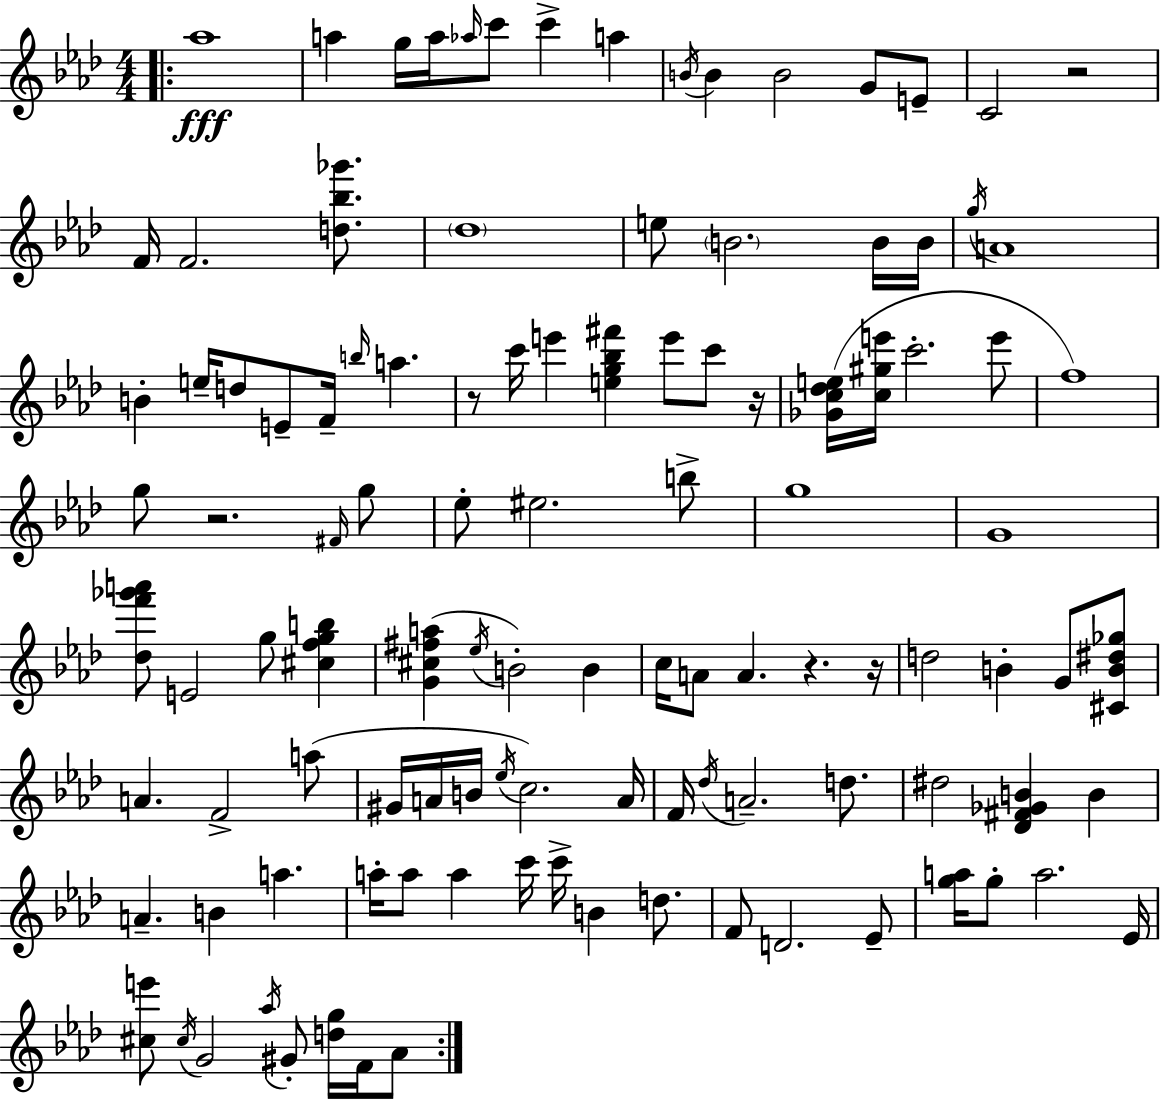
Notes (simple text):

Ab5/w A5/q G5/s A5/s {Ab5/s} C6/e C6/q A5/q {B4/s} B4/q B4/h G4/e E4/e C4/h R/h F4/s F4/h. [D5,Bb5,Gb6]/e. Db5/w E5/e B4/h. B4/s B4/s {G5/s} A4/w B4/q E5/s D5/e E4/e F4/s {B5/s} A5/q. R/e C6/s E6/q [E5,G5,Bb5,F#6]/q E6/e C6/e R/s [Gb4,C5,Db5,E5]/s [C5,G#5,E6]/s C6/h. E6/e F5/w G5/e R/h. {F#4/s} G5/e Eb5/e E#5/h. B5/e G5/w G4/w [Db5,F6,Gb6,A6]/e E4/h G5/e [C#5,F5,G5,B5]/q [G4,C#5,F#5,A5]/q {Eb5/s} B4/h B4/q C5/s A4/e A4/q. R/q. R/s D5/h B4/q G4/e [C#4,B4,D#5,Gb5]/e A4/q. F4/h A5/e G#4/s A4/s B4/s {Eb5/s} C5/h. A4/s F4/s {Db5/s} A4/h. D5/e. D#5/h [Db4,F#4,Gb4,B4]/q B4/q A4/q. B4/q A5/q. A5/s A5/e A5/q C6/s C6/s B4/q D5/e. F4/e D4/h. Eb4/e [G5,A5]/s G5/e A5/h. Eb4/s [C#5,E6]/e {C#5/s} G4/h {Ab5/s} G#4/e [D5,G5]/s F4/s Ab4/e